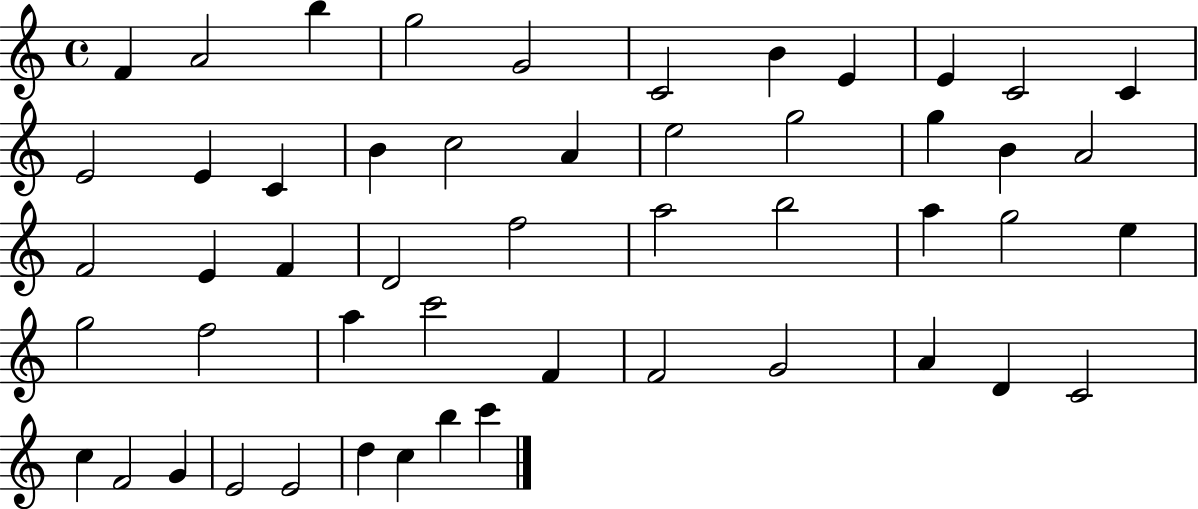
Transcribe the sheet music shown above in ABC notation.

X:1
T:
M:C
L:1/8
K:C
F2 A4 b2 | g4 G4 | C4 B2 E2 | E2 C4 C2 |
E4 E2 C2 | B2 c4 A2 | e4 g4 | g2 B2 A4 |
F4 E2 F2 | D4 f4 | a4 b4 | a2 g4 e2 |
g4 f4 | a2 c'4 F2 | F4 G4 | A2 D2 C4 |
c2 F4 G2 | E4 E4 | d2 c2 b2 c'2 |]